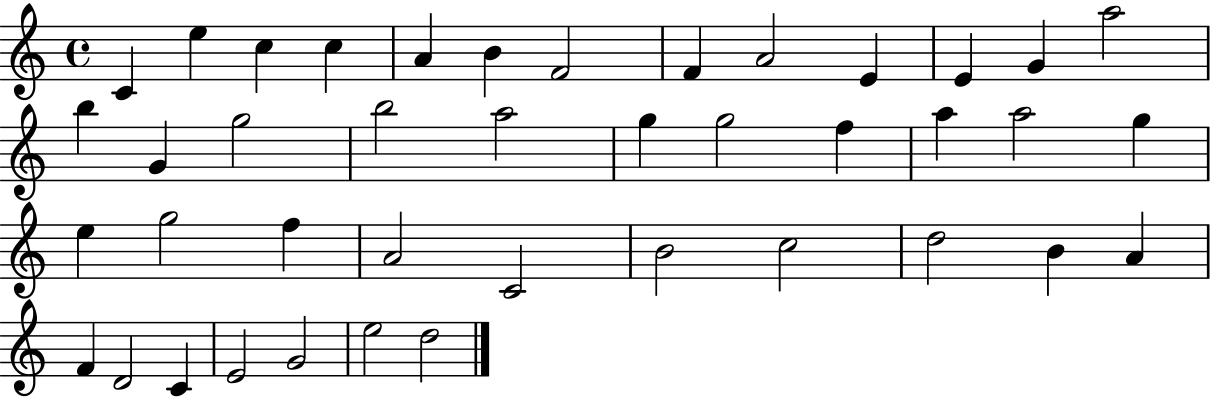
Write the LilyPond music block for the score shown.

{
  \clef treble
  \time 4/4
  \defaultTimeSignature
  \key c \major
  c'4 e''4 c''4 c''4 | a'4 b'4 f'2 | f'4 a'2 e'4 | e'4 g'4 a''2 | \break b''4 g'4 g''2 | b''2 a''2 | g''4 g''2 f''4 | a''4 a''2 g''4 | \break e''4 g''2 f''4 | a'2 c'2 | b'2 c''2 | d''2 b'4 a'4 | \break f'4 d'2 c'4 | e'2 g'2 | e''2 d''2 | \bar "|."
}